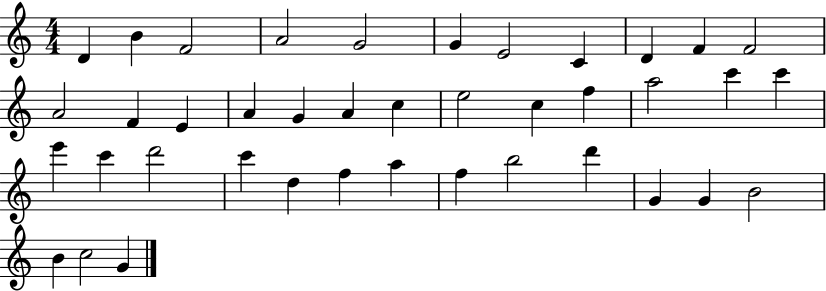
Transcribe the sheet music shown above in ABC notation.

X:1
T:
M:4/4
L:1/8
K:C
D2 B2 F4 | A4 G4 | G2 E4 C2 | D2 F2 F4 |
A4 F2 E2 | A2 G2 A2 c2 | e4 c2 f2 | a4 c'2 c'2 |
e'2 c'2 d'4 | c'2 d2 f2 a2 | f2 b4 d'2 | G2 G2 B4 |
B2 c4 G2 |]